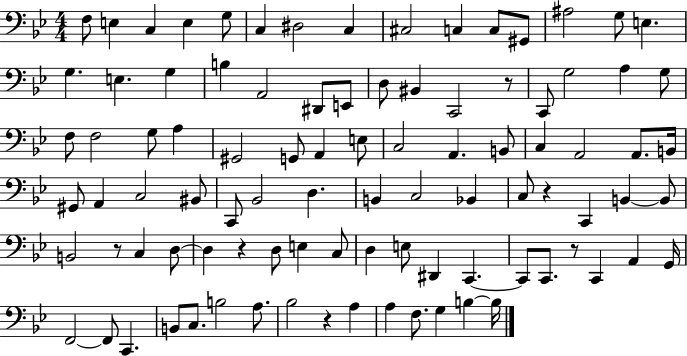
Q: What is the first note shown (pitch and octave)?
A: F3